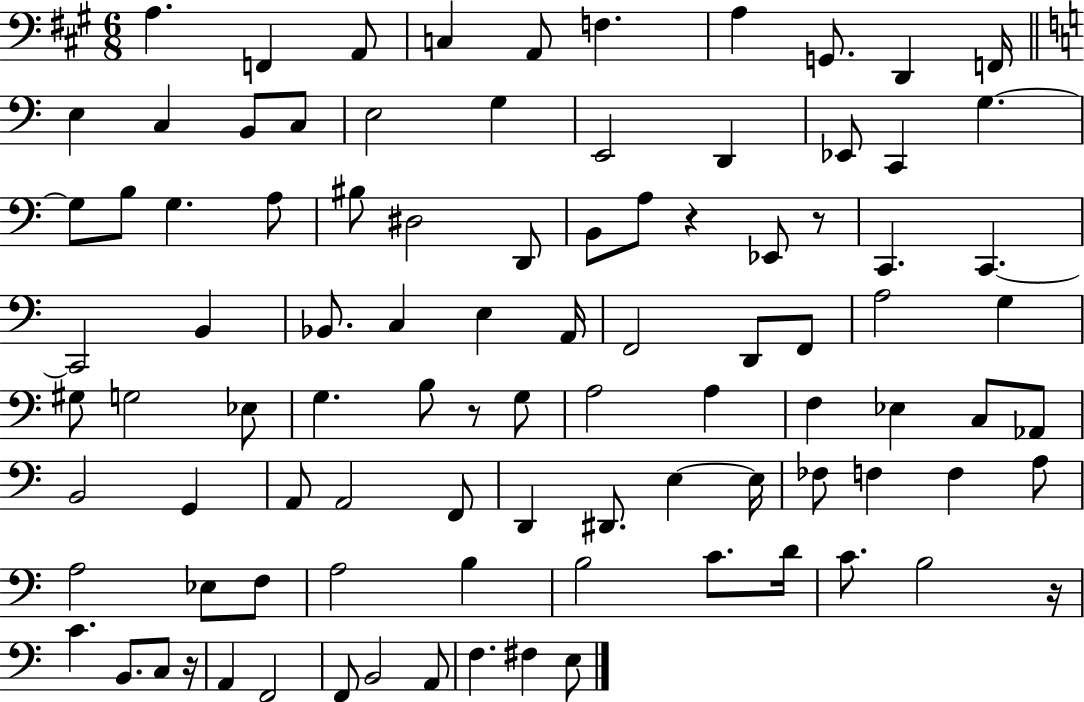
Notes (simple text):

A3/q. F2/q A2/e C3/q A2/e F3/q. A3/q G2/e. D2/q F2/s E3/q C3/q B2/e C3/e E3/h G3/q E2/h D2/q Eb2/e C2/q G3/q. G3/e B3/e G3/q. A3/e B#3/e D#3/h D2/e B2/e A3/e R/q Eb2/e R/e C2/q. C2/q. C2/h B2/q Bb2/e. C3/q E3/q A2/s F2/h D2/e F2/e A3/h G3/q G#3/e G3/h Eb3/e G3/q. B3/e R/e G3/e A3/h A3/q F3/q Eb3/q C3/e Ab2/e B2/h G2/q A2/e A2/h F2/e D2/q D#2/e. E3/q E3/s Fb3/e F3/q F3/q A3/e A3/h Eb3/e F3/e A3/h B3/q B3/h C4/e. D4/s C4/e. B3/h R/s C4/q. B2/e. C3/e R/s A2/q F2/h F2/e B2/h A2/e F3/q. F#3/q E3/e